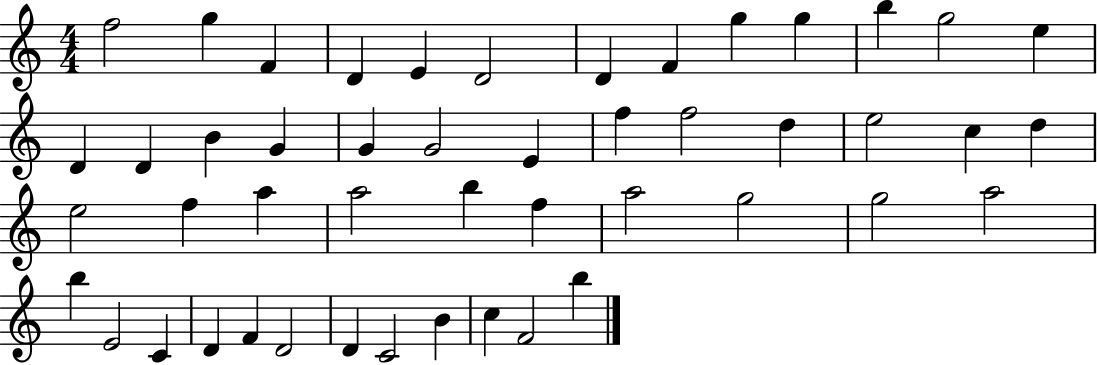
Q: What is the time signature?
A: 4/4